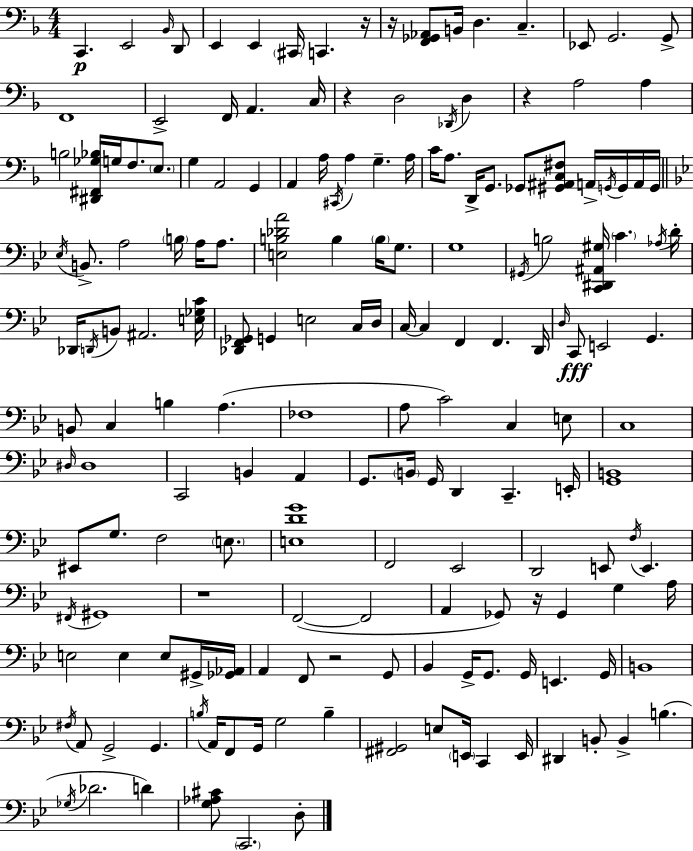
C2/q. E2/h {Bb2/s} D2/e E2/q E2/q C#2/s C2/q. R/s R/s [F2,Gb2,Ab2]/e B2/s D3/q. C3/q. Eb2/e G2/h. G2/e F2/w E2/h F2/s A2/q. C3/s R/q D3/h {Db2/s} D3/q R/q A3/h A3/q B3/h [D#2,F#2,Gb3,Bb3]/s G3/s F3/e. E3/e. G3/q A2/h G2/q A2/q A3/s {C#2/s} A3/q G3/q. A3/s C4/s A3/e. D2/s G2/e. Gb2/e [G#2,A#2,C3,F#3]/e A2/s {G2/s} G2/s A2/s G2/s {Eb3/s} B2/e. A3/h B3/s A3/s A3/e. [E3,B3,Db4,A4]/h B3/q B3/s G3/e. G3/w {G#2/s} B3/h [C2,D#2,A#2,G#3]/s C4/q. {Ab3/s} D4/s Db2/s {D2/s} B2/e A#2/h. [E3,Gb3,C4]/s [Db2,F2,Gb2]/e G2/q E3/h C3/s D3/s C3/s C3/q F2/q F2/q. D2/s {D3/s} C2/e E2/h G2/q. B2/e C3/q B3/q A3/q. Fb3/w A3/e C4/h C3/q E3/e C3/w {D#3/s} D#3/w C2/h B2/q A2/q G2/e. B2/s G2/s D2/q C2/q. E2/s [G2,B2]/w E#2/e G3/e. F3/h E3/e. [E3,D4,G4]/w F2/h Eb2/h D2/h E2/e {F3/s} E2/q. {F#2/s} G#2/w R/w F2/h F2/h A2/q Gb2/e R/s Gb2/q G3/q A3/s E3/h E3/q E3/e G#2/s [Gb2,Ab2]/s A2/q F2/e R/h G2/e Bb2/q G2/s G2/e. G2/s E2/q. G2/s B2/w {F#3/s} A2/e G2/h G2/q. {B3/s} A2/s F2/e G2/s G3/h B3/q [F#2,G#2]/h E3/e E2/s C2/q E2/s D#2/q B2/e B2/q B3/q. {Gb3/s} Db4/h. D4/q [G3,Ab3,C#4]/e C2/h. D3/e